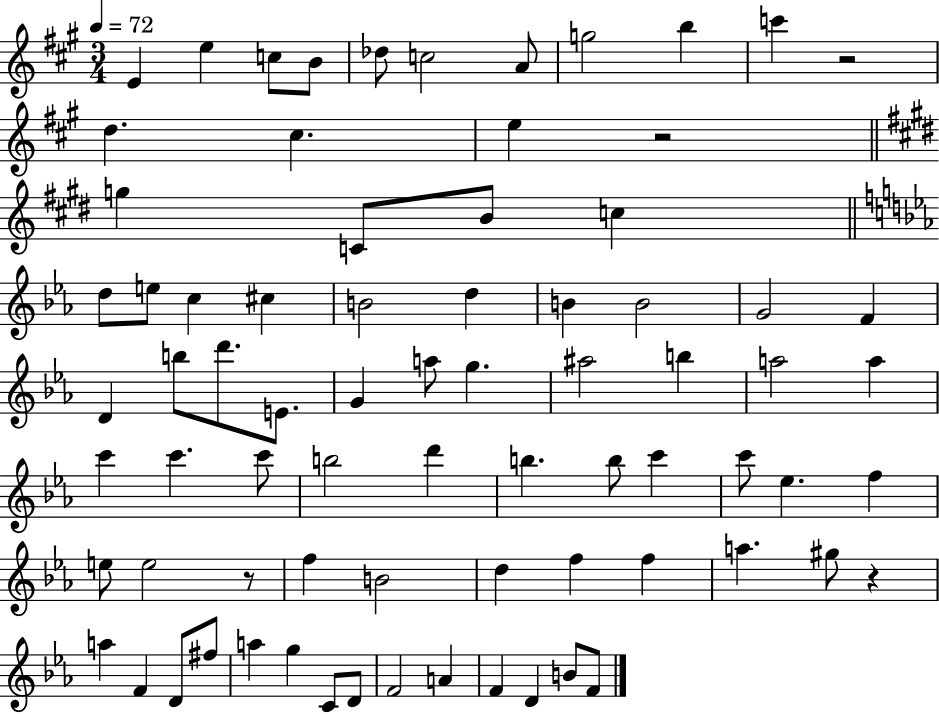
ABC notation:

X:1
T:
M:3/4
L:1/8
Q:1/4=72
K:A
E2 e2 =c B | _d =c4 A | =g4 b2 | =c'2 z4 |
d3 c3 | e2 z4 ||
K:E
=g2 =C B =c2 ||
K:Eb
d =e c2 ^c2 | =B4 d2 | =B2 =B4 | G4 F2 |
D2 =b d'3/2 =E3/2 | G2 =a g3 | ^a4 =b2 | =a4 =a2 |
c'2 c'3 c' | =b4 d'2 | =b3 =b c'2 | c' e3 f2 |
=e =e4 z | f2 =B4 | d2 f2 f2 | =a3 ^g z2 |
=a2 F2 D ^f | =a2 g2 C D | F4 =A2 | F2 D2 =B F |]